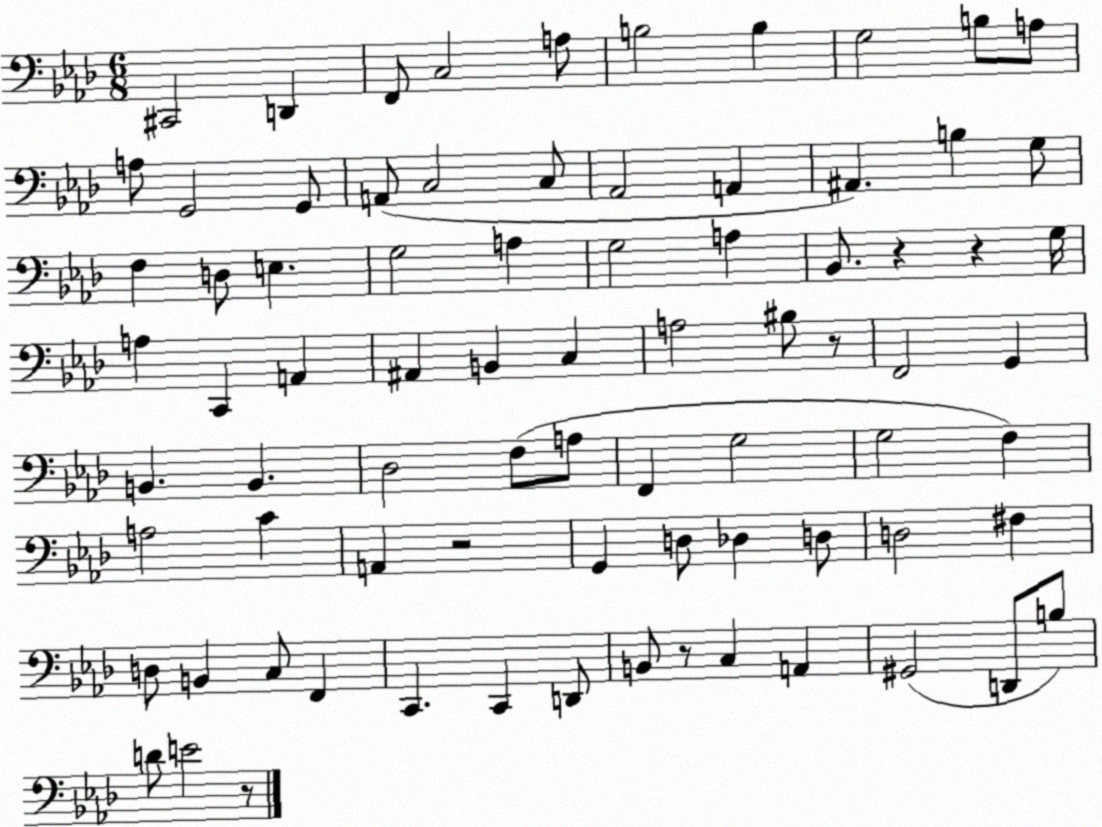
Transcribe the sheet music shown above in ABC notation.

X:1
T:
M:6/8
L:1/8
K:Ab clef=bass
^C,,4 =D,,2 | F,, C,4 =A, | =B,4 =B,2 | G,4 =B, =A, |
=A, G,,4 G,, | (=A,, C,4 C, | A,,4 =A,,2 | ^A,,3) =B,2 G, |
F,2 =D, =E,3 | G,4 =A,2 | G,4 =A,2 | B,,3/2 z2 z2 G,/2 |
=A,2 C,,2 =A,,2 | ^A,,2 =B,,2 C,2 | =A,4 ^B, z | F,,4 G,,2 |
=B,,3 =B,,3 | D,4 (F, =A, | F,,2 G,4 | G,4 F,2) |
=A,4 C2 | =A,,2 z4 | G,,2 =D, _D,2 =D, | =D,4 ^F,2 |
=D, =B,,2 C, F,,2 | C,,3 C,,2 =D,, | =B,, z C,2 =A,,2 | (^G,,4 =D,, =B,) |
=D =E4 z |]